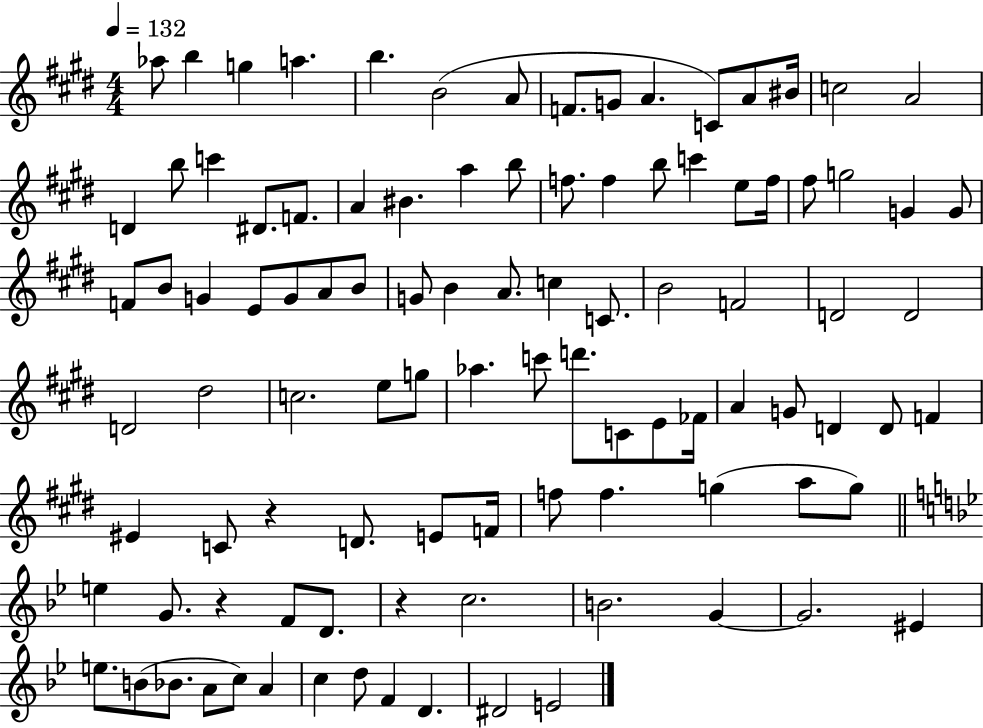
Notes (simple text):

Ab5/e B5/q G5/q A5/q. B5/q. B4/h A4/e F4/e. G4/e A4/q. C4/e A4/e B#4/s C5/h A4/h D4/q B5/e C6/q D#4/e. F4/e. A4/q B#4/q. A5/q B5/e F5/e. F5/q B5/e C6/q E5/e F5/s F#5/e G5/h G4/q G4/e F4/e B4/e G4/q E4/e G4/e A4/e B4/e G4/e B4/q A4/e. C5/q C4/e. B4/h F4/h D4/h D4/h D4/h D#5/h C5/h. E5/e G5/e Ab5/q. C6/e D6/e. C4/e E4/e Fb4/s A4/q G4/e D4/q D4/e F4/q E#4/q C4/e R/q D4/e. E4/e F4/s F5/e F5/q. G5/q A5/e G5/e E5/q G4/e. R/q F4/e D4/e. R/q C5/h. B4/h. G4/q G4/h. E#4/q E5/e. B4/e Bb4/e. A4/e C5/e A4/q C5/q D5/e F4/q D4/q. D#4/h E4/h